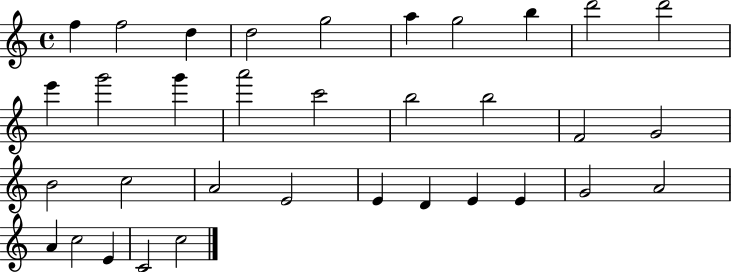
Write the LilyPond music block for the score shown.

{
  \clef treble
  \time 4/4
  \defaultTimeSignature
  \key c \major
  f''4 f''2 d''4 | d''2 g''2 | a''4 g''2 b''4 | d'''2 d'''2 | \break e'''4 g'''2 g'''4 | a'''2 c'''2 | b''2 b''2 | f'2 g'2 | \break b'2 c''2 | a'2 e'2 | e'4 d'4 e'4 e'4 | g'2 a'2 | \break a'4 c''2 e'4 | c'2 c''2 | \bar "|."
}